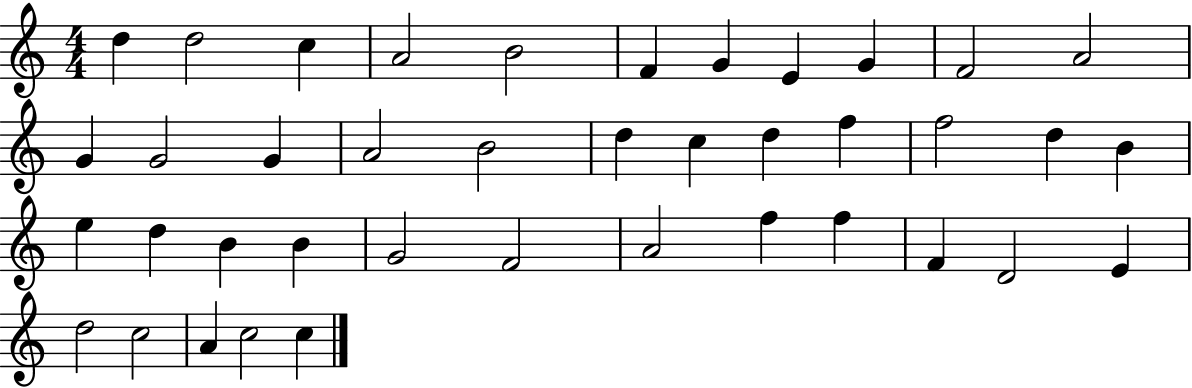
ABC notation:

X:1
T:
M:4/4
L:1/8
K:C
d2 d4 c2 | A4 B4 | F2 G2 E2 G2 | F4 A4 |
G2 G4 G2 | A4 B4 | d2 c2 d2 f2 | f4 d2 B2 |
e2 d2 B2 B2 | G4 F4 | A4 f2 f2 | F2 D4 E2 |
d4 c4 | A2 c4 c2 |]